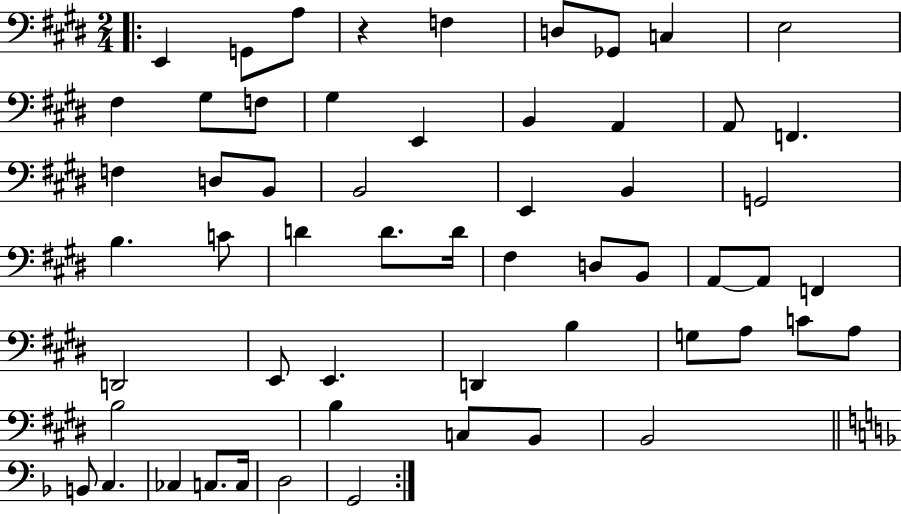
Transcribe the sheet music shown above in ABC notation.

X:1
T:
M:2/4
L:1/8
K:E clef=bass
|: E,,2 =G,, A, | z2 =F,2 | =D, _G,, =C,2 | E,4 |
F,2 G, =F, | G,2 E,,2 | B,,2 A,,2 | A,, =F,,3 |
=F,2 =D, B,, | B,,4 | E,,2 B,,2 | =G,,4 |
B,3 =C | =D2 =D3/2 =D/2 | F,2 =D, B,, | A,,- A,, =F,,2 |
=D,,4 | E,, E,,3 | =D,,2 B,2 | =G, A, =C A, |
B,4 | B,2 =C, B,, | B,,4 ||
K:Dm clef=bass
=B,, C,3 | _C,2 =C,3/2 =C,/2 | D,4 | G,,4 :|